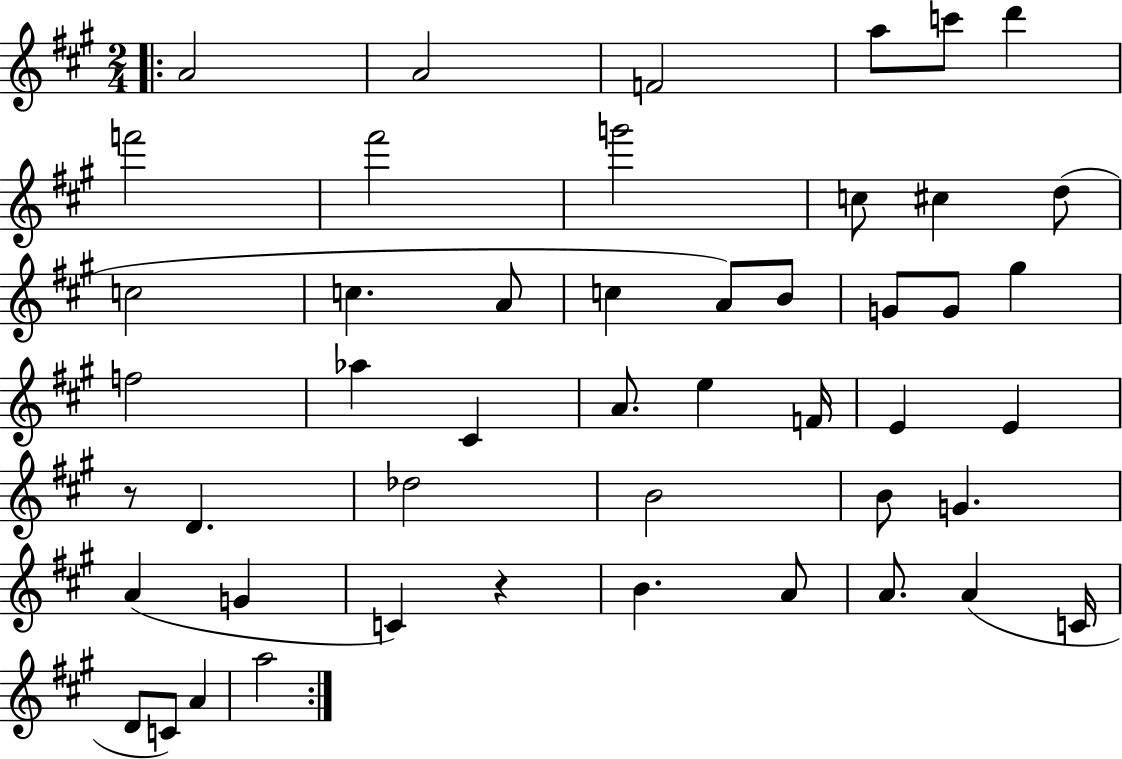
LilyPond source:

{
  \clef treble
  \numericTimeSignature
  \time 2/4
  \key a \major
  \repeat volta 2 { \bar ".|:" a'2 | a'2 | f'2 | a''8 c'''8 d'''4 | \break f'''2 | fis'''2 | g'''2 | c''8 cis''4 d''8( | \break c''2 | c''4. a'8 | c''4 a'8) b'8 | g'8 g'8 gis''4 | \break f''2 | aes''4 cis'4 | a'8. e''4 f'16 | e'4 e'4 | \break r8 d'4. | des''2 | b'2 | b'8 g'4. | \break a'4( g'4 | c'4) r4 | b'4. a'8 | a'8. a'4( c'16 | \break d'8 c'8) a'4 | a''2 | }
}